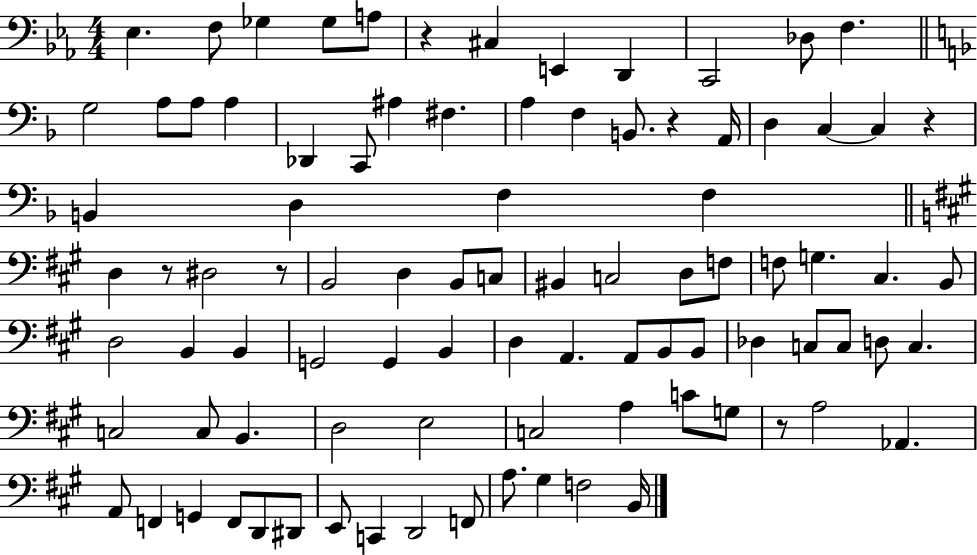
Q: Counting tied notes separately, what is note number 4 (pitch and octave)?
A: Gb3